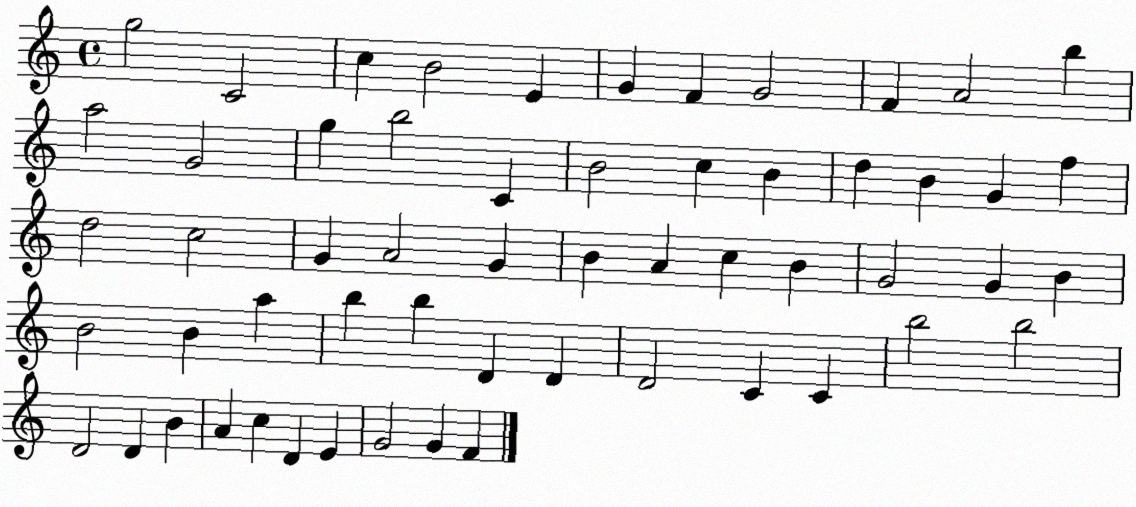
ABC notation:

X:1
T:
M:C
L:1/8
K:C
g4 C4 | c2 B4 E2 | G2 F2 G4 | F2 A4 b2 |
a4 G4 | g2 b4 C2 | B4 c2 B2 | d2 B2 G2 f2 |
d4 c4 | G2 A4 G2 | B2 A2 c2 B2 | G4 G2 B2 |
B4 B2 a2 | b2 b2 D2 D2 | D4 C2 C2 | b4 b4 |
D4 D2 B2 | A2 c2 D2 E2 | G4 G2 F2 |]